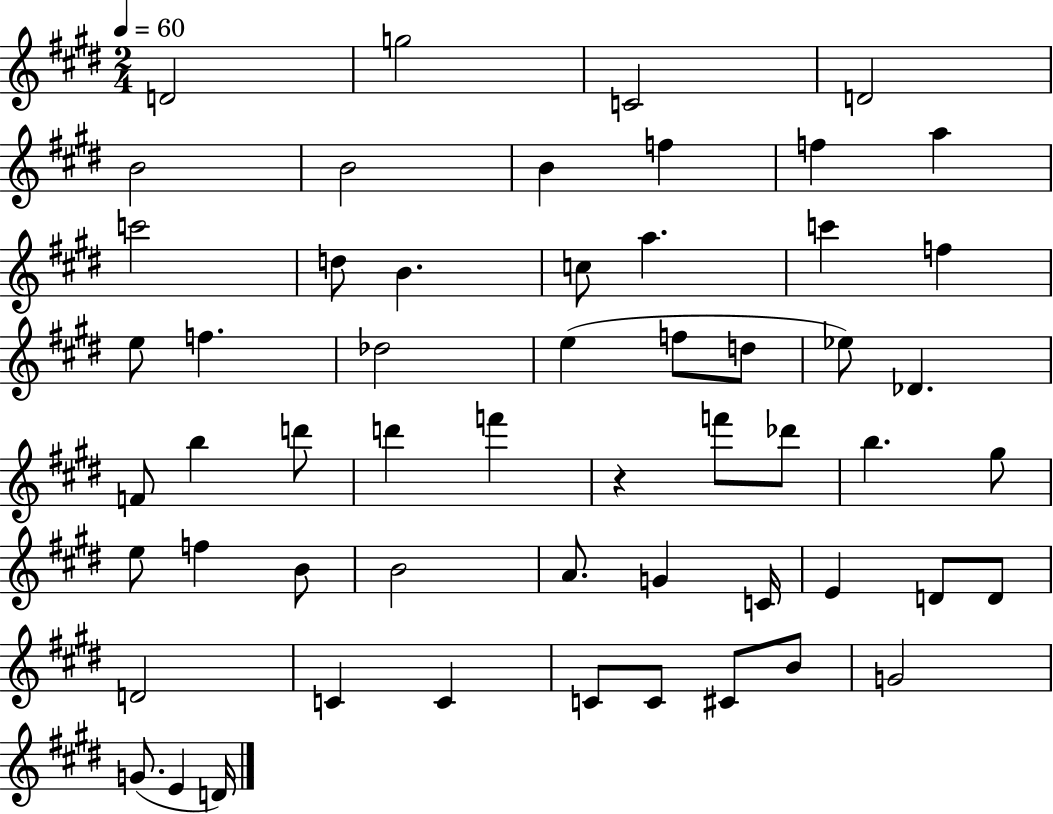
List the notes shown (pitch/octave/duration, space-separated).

D4/h G5/h C4/h D4/h B4/h B4/h B4/q F5/q F5/q A5/q C6/h D5/e B4/q. C5/e A5/q. C6/q F5/q E5/e F5/q. Db5/h E5/q F5/e D5/e Eb5/e Db4/q. F4/e B5/q D6/e D6/q F6/q R/q F6/e Db6/e B5/q. G#5/e E5/e F5/q B4/e B4/h A4/e. G4/q C4/s E4/q D4/e D4/e D4/h C4/q C4/q C4/e C4/e C#4/e B4/e G4/h G4/e. E4/q D4/s